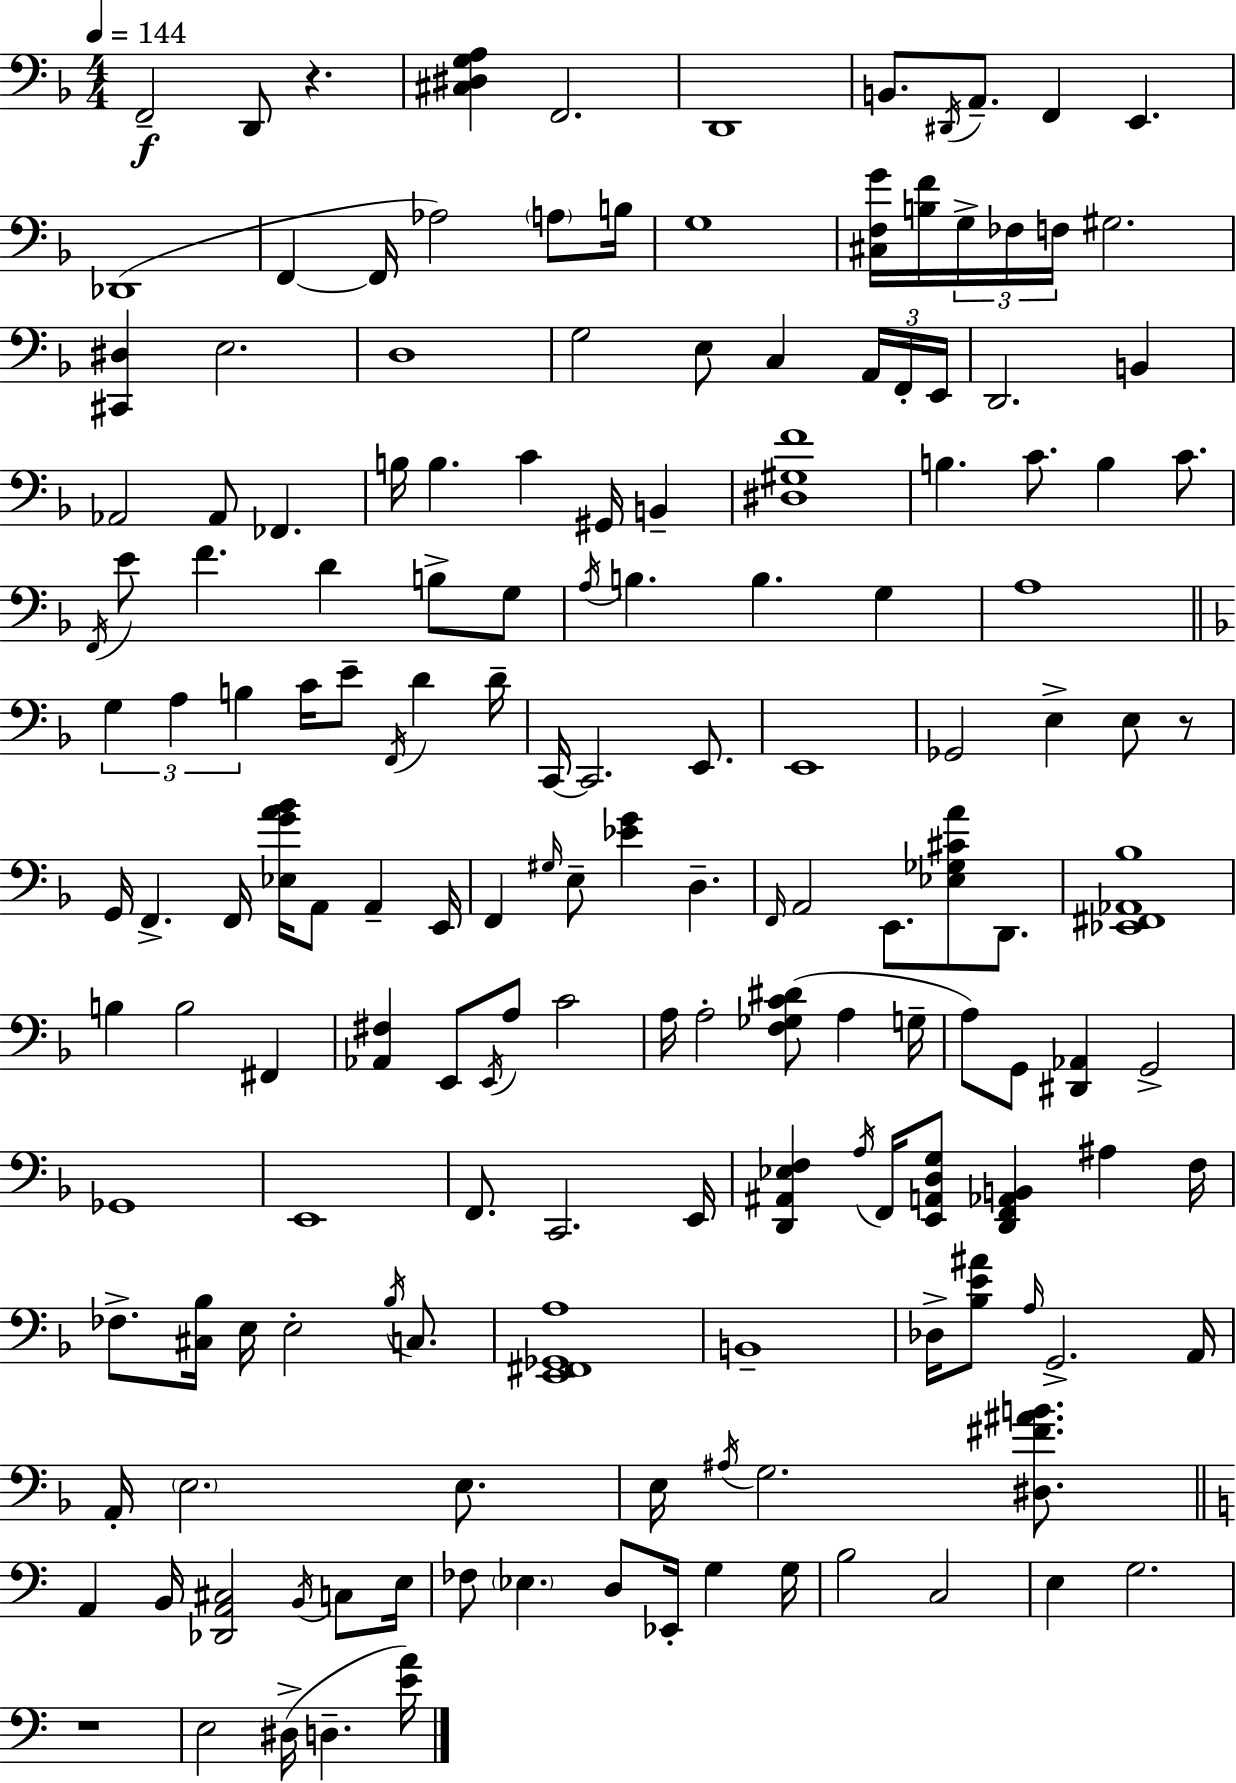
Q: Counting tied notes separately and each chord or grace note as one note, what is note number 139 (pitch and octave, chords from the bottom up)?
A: G3